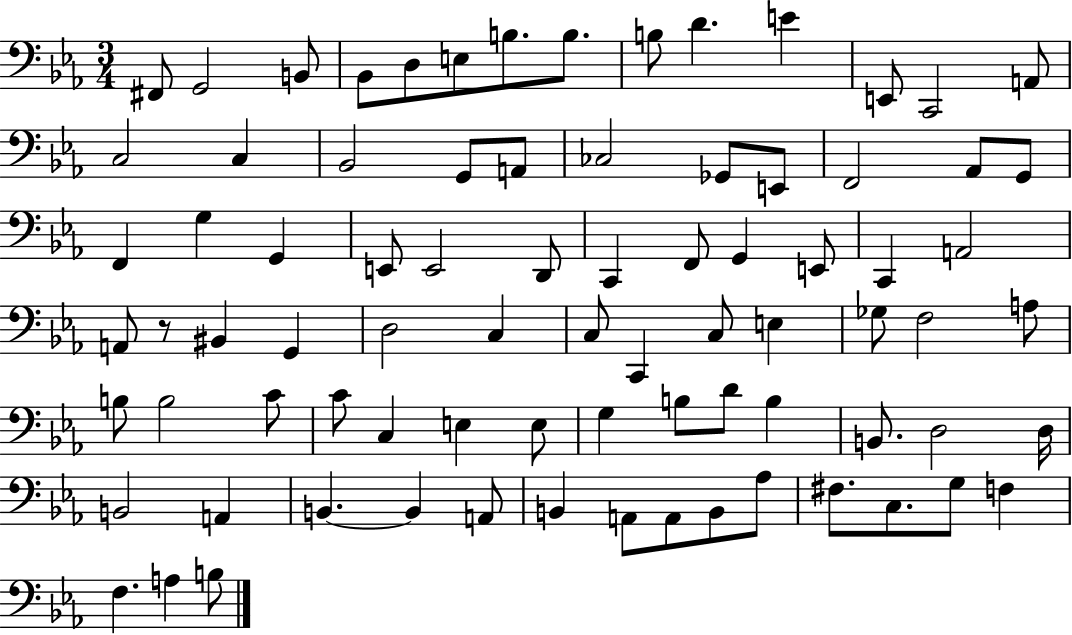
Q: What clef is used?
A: bass